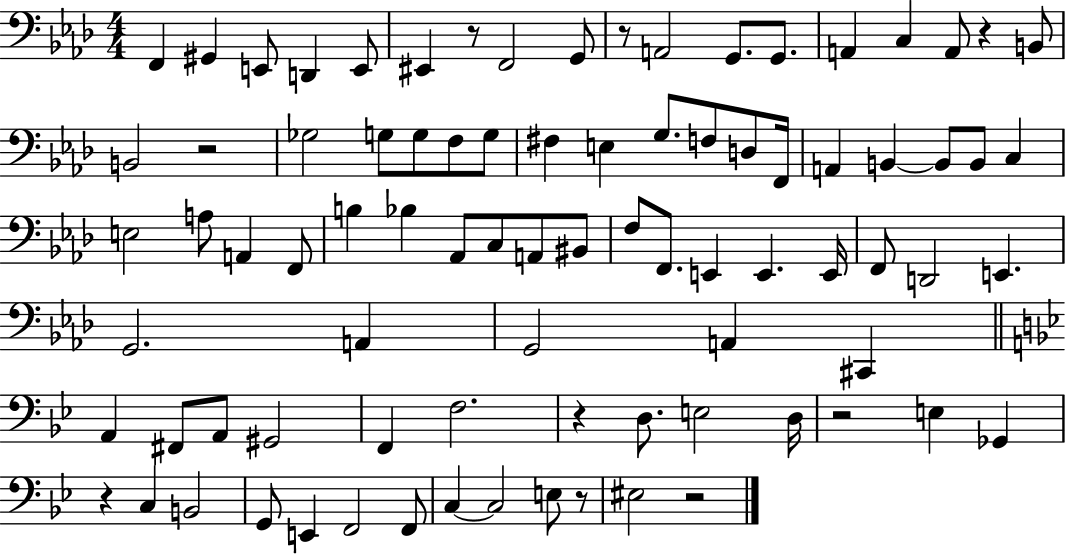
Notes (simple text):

F2/q G#2/q E2/e D2/q E2/e E#2/q R/e F2/h G2/e R/e A2/h G2/e. G2/e. A2/q C3/q A2/e R/q B2/e B2/h R/h Gb3/h G3/e G3/e F3/e G3/e F#3/q E3/q G3/e. F3/e D3/e F2/s A2/q B2/q B2/e B2/e C3/q E3/h A3/e A2/q F2/e B3/q Bb3/q Ab2/e C3/e A2/e B#2/e F3/e F2/e. E2/q E2/q. E2/s F2/e D2/h E2/q. G2/h. A2/q G2/h A2/q C#2/q A2/q F#2/e A2/e G#2/h F2/q F3/h. R/q D3/e. E3/h D3/s R/h E3/q Gb2/q R/q C3/q B2/h G2/e E2/q F2/h F2/e C3/q C3/h E3/e R/e E#3/h R/h